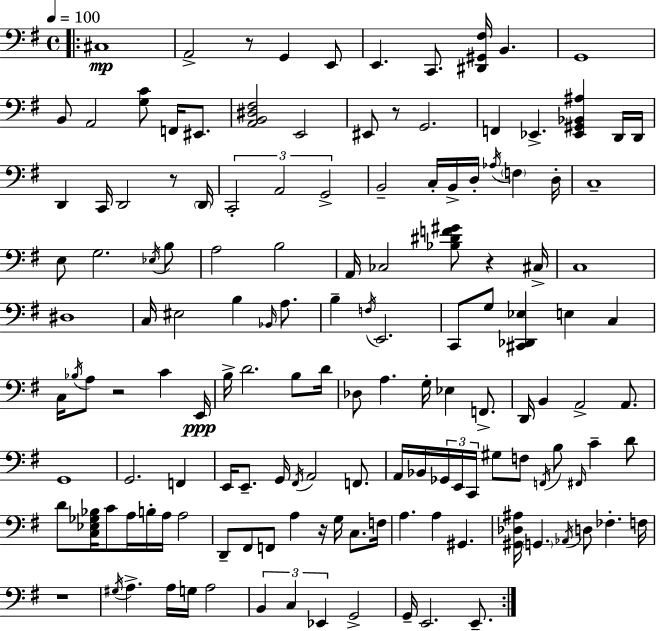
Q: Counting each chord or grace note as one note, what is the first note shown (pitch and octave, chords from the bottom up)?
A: C#3